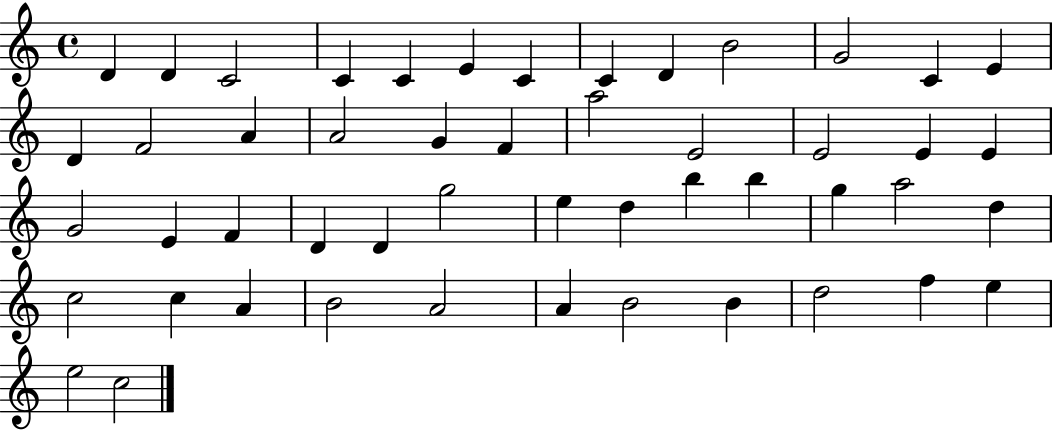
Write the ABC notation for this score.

X:1
T:
M:C
L:1/8
K:C
D2 D2 C4 | C2 C2 E2 C2 | C2 D2 B4 | G4 C2 E2 |
D2 F4 A2 | A4 G2 F2 | a4 E4 | E4 E2 E2 |
G4 E2 F2 | D2 D2 g4 | e2 d2 b2 b2 | g2 a4 d2 |
c4 c2 A2 | B4 A4 | A2 B4 B2 | d4 f2 e2 |
e4 c4 |]